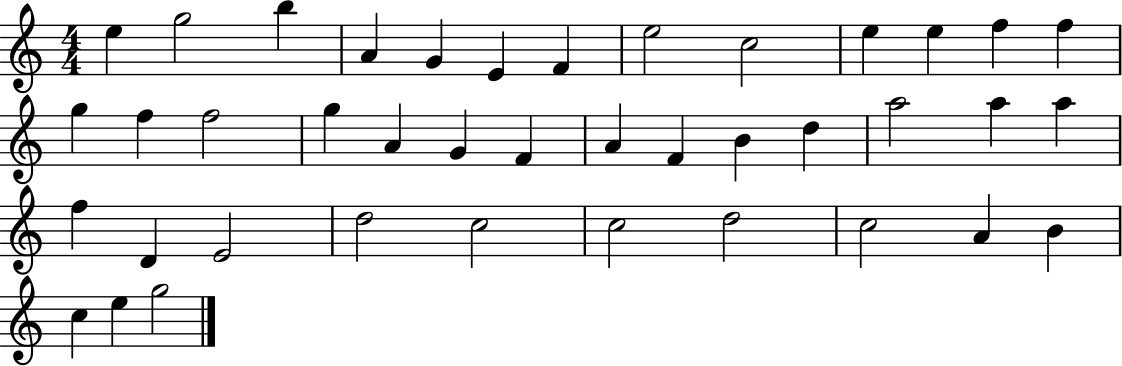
X:1
T:
M:4/4
L:1/8
K:C
e2 g4 b2 | A2 G2 E2 F2 | e4 c4 | e2 e2 f2 f2 |
g2 f2 f4 | g2 A2 G2 F2 | A2 F2 B2 d2 | a4 a2 a2 |
f2 D2 E4 | d4 c4 | c4 d4 | c4 A2 B2 |
c2 e2 g4 |]